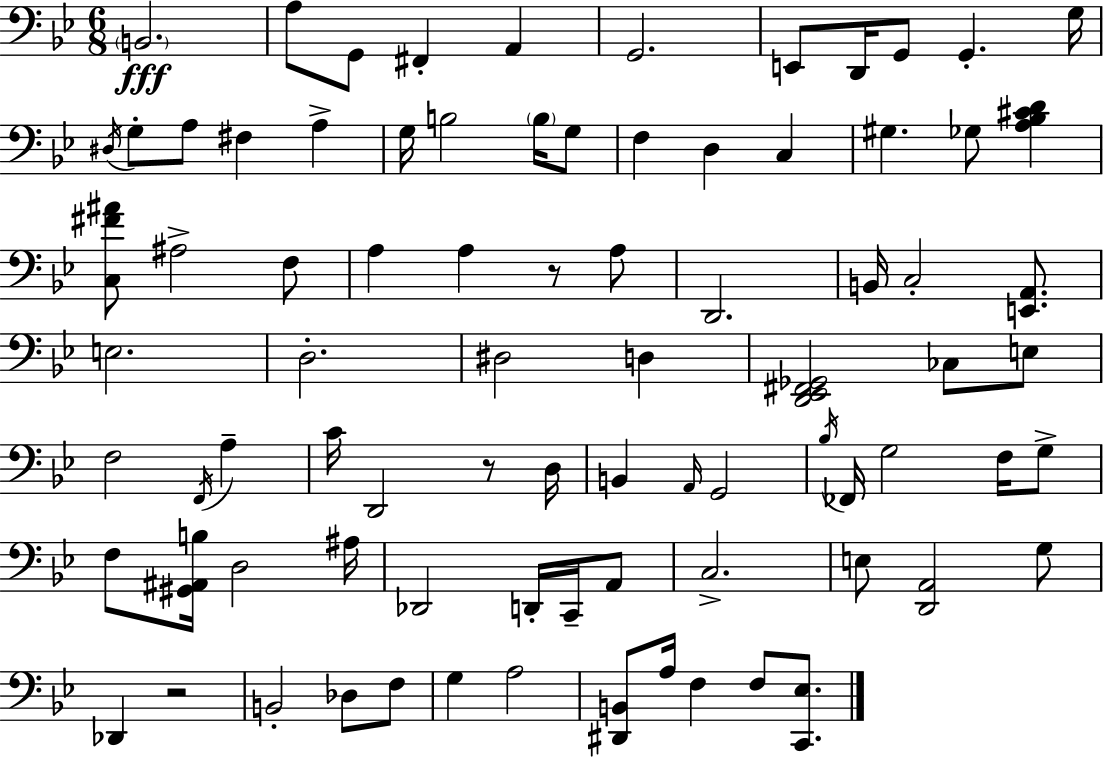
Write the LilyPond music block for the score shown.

{
  \clef bass
  \numericTimeSignature
  \time 6/8
  \key g \minor
  \parenthesize b,2.\fff | a8 g,8 fis,4-. a,4 | g,2. | e,8 d,16 g,8 g,4.-. g16 | \break \acciaccatura { dis16 } g8-. a8 fis4 a4-> | g16 b2 \parenthesize b16 g8 | f4 d4 c4 | gis4. ges8 <a bes cis' d'>4 | \break <c fis' ais'>8 ais2-> f8 | a4 a4 r8 a8 | d,2. | b,16 c2-. <e, a,>8. | \break e2. | d2.-. | dis2 d4 | <d, ees, fis, ges,>2 ces8 e8 | \break f2 \acciaccatura { f,16 } a4-- | c'16 d,2 r8 d16 | b,4 \grace { a,16 } g,2 | \acciaccatura { bes16 } fes,16 g2 f16 g8-> | \break f8 <gis, ais, b>16 d2 ais16 | des,2 d,16-. c,16-- a,8 | c2.-> | e8 <d, a,>2 g8 | \break des,4 r2 | b,2-. des8 f8 | g4 a2 | <dis, b,>8 a16 f4 f8 <c, ees>8. | \break \bar "|."
}